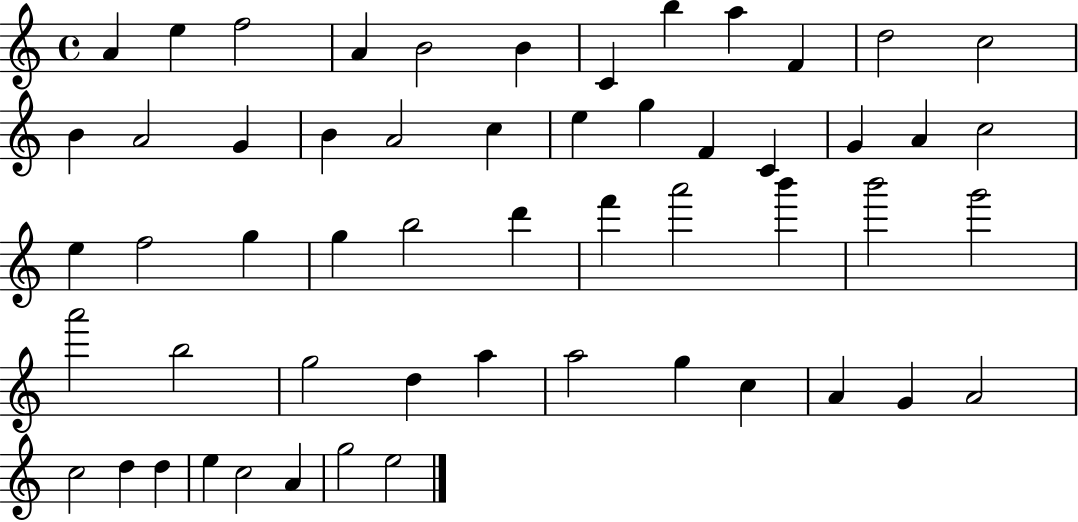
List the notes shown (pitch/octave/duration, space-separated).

A4/q E5/q F5/h A4/q B4/h B4/q C4/q B5/q A5/q F4/q D5/h C5/h B4/q A4/h G4/q B4/q A4/h C5/q E5/q G5/q F4/q C4/q G4/q A4/q C5/h E5/q F5/h G5/q G5/q B5/h D6/q F6/q A6/h B6/q B6/h G6/h A6/h B5/h G5/h D5/q A5/q A5/h G5/q C5/q A4/q G4/q A4/h C5/h D5/q D5/q E5/q C5/h A4/q G5/h E5/h